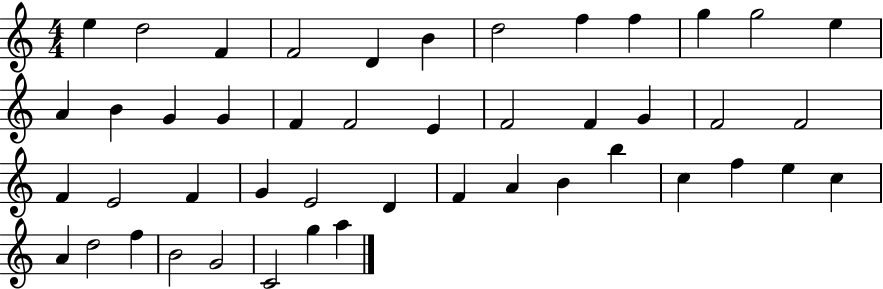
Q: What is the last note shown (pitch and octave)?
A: A5